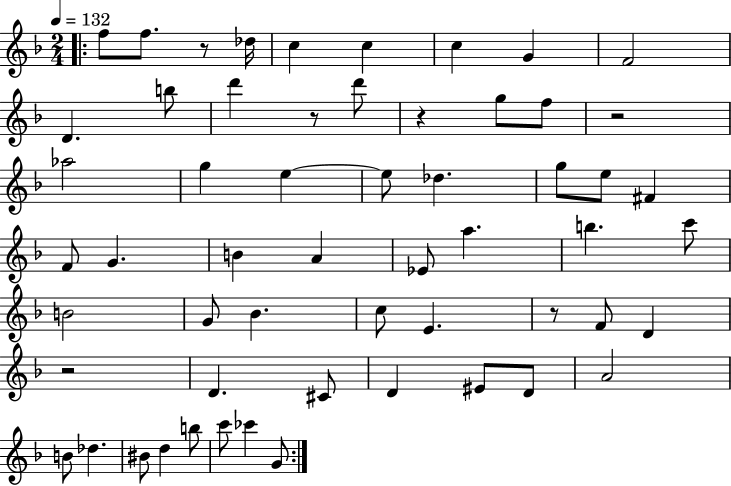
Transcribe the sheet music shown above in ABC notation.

X:1
T:
M:2/4
L:1/8
Q:1/4=132
K:F
|: f f3/2 z _d/2 | c2 c2 | c2 G2 | F4 |
D3 =b | d'2 z d' | z2 g f | z4 |
_a4 | g2 e2- | e _d3 | g e ^F2 |
F G3 | =B2 A2 | _E a3 | =b3 c' |
=B4 | G B3 | c E3 | z F D2 |
z4 | D3 ^C | D2 ^E D | A4 |
=B _d3 | ^B d2 =b | c' _c'2 G :|